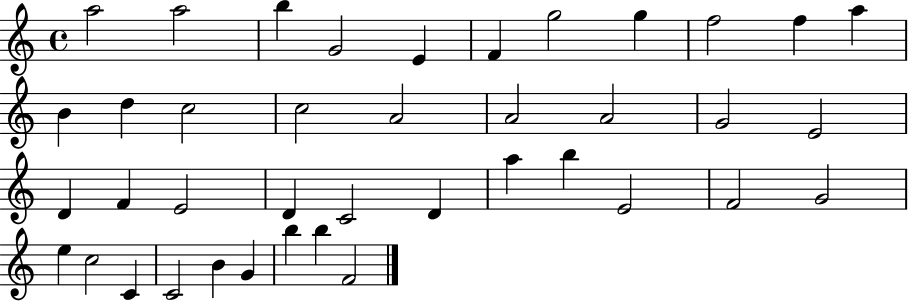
A5/h A5/h B5/q G4/h E4/q F4/q G5/h G5/q F5/h F5/q A5/q B4/q D5/q C5/h C5/h A4/h A4/h A4/h G4/h E4/h D4/q F4/q E4/h D4/q C4/h D4/q A5/q B5/q E4/h F4/h G4/h E5/q C5/h C4/q C4/h B4/q G4/q B5/q B5/q F4/h